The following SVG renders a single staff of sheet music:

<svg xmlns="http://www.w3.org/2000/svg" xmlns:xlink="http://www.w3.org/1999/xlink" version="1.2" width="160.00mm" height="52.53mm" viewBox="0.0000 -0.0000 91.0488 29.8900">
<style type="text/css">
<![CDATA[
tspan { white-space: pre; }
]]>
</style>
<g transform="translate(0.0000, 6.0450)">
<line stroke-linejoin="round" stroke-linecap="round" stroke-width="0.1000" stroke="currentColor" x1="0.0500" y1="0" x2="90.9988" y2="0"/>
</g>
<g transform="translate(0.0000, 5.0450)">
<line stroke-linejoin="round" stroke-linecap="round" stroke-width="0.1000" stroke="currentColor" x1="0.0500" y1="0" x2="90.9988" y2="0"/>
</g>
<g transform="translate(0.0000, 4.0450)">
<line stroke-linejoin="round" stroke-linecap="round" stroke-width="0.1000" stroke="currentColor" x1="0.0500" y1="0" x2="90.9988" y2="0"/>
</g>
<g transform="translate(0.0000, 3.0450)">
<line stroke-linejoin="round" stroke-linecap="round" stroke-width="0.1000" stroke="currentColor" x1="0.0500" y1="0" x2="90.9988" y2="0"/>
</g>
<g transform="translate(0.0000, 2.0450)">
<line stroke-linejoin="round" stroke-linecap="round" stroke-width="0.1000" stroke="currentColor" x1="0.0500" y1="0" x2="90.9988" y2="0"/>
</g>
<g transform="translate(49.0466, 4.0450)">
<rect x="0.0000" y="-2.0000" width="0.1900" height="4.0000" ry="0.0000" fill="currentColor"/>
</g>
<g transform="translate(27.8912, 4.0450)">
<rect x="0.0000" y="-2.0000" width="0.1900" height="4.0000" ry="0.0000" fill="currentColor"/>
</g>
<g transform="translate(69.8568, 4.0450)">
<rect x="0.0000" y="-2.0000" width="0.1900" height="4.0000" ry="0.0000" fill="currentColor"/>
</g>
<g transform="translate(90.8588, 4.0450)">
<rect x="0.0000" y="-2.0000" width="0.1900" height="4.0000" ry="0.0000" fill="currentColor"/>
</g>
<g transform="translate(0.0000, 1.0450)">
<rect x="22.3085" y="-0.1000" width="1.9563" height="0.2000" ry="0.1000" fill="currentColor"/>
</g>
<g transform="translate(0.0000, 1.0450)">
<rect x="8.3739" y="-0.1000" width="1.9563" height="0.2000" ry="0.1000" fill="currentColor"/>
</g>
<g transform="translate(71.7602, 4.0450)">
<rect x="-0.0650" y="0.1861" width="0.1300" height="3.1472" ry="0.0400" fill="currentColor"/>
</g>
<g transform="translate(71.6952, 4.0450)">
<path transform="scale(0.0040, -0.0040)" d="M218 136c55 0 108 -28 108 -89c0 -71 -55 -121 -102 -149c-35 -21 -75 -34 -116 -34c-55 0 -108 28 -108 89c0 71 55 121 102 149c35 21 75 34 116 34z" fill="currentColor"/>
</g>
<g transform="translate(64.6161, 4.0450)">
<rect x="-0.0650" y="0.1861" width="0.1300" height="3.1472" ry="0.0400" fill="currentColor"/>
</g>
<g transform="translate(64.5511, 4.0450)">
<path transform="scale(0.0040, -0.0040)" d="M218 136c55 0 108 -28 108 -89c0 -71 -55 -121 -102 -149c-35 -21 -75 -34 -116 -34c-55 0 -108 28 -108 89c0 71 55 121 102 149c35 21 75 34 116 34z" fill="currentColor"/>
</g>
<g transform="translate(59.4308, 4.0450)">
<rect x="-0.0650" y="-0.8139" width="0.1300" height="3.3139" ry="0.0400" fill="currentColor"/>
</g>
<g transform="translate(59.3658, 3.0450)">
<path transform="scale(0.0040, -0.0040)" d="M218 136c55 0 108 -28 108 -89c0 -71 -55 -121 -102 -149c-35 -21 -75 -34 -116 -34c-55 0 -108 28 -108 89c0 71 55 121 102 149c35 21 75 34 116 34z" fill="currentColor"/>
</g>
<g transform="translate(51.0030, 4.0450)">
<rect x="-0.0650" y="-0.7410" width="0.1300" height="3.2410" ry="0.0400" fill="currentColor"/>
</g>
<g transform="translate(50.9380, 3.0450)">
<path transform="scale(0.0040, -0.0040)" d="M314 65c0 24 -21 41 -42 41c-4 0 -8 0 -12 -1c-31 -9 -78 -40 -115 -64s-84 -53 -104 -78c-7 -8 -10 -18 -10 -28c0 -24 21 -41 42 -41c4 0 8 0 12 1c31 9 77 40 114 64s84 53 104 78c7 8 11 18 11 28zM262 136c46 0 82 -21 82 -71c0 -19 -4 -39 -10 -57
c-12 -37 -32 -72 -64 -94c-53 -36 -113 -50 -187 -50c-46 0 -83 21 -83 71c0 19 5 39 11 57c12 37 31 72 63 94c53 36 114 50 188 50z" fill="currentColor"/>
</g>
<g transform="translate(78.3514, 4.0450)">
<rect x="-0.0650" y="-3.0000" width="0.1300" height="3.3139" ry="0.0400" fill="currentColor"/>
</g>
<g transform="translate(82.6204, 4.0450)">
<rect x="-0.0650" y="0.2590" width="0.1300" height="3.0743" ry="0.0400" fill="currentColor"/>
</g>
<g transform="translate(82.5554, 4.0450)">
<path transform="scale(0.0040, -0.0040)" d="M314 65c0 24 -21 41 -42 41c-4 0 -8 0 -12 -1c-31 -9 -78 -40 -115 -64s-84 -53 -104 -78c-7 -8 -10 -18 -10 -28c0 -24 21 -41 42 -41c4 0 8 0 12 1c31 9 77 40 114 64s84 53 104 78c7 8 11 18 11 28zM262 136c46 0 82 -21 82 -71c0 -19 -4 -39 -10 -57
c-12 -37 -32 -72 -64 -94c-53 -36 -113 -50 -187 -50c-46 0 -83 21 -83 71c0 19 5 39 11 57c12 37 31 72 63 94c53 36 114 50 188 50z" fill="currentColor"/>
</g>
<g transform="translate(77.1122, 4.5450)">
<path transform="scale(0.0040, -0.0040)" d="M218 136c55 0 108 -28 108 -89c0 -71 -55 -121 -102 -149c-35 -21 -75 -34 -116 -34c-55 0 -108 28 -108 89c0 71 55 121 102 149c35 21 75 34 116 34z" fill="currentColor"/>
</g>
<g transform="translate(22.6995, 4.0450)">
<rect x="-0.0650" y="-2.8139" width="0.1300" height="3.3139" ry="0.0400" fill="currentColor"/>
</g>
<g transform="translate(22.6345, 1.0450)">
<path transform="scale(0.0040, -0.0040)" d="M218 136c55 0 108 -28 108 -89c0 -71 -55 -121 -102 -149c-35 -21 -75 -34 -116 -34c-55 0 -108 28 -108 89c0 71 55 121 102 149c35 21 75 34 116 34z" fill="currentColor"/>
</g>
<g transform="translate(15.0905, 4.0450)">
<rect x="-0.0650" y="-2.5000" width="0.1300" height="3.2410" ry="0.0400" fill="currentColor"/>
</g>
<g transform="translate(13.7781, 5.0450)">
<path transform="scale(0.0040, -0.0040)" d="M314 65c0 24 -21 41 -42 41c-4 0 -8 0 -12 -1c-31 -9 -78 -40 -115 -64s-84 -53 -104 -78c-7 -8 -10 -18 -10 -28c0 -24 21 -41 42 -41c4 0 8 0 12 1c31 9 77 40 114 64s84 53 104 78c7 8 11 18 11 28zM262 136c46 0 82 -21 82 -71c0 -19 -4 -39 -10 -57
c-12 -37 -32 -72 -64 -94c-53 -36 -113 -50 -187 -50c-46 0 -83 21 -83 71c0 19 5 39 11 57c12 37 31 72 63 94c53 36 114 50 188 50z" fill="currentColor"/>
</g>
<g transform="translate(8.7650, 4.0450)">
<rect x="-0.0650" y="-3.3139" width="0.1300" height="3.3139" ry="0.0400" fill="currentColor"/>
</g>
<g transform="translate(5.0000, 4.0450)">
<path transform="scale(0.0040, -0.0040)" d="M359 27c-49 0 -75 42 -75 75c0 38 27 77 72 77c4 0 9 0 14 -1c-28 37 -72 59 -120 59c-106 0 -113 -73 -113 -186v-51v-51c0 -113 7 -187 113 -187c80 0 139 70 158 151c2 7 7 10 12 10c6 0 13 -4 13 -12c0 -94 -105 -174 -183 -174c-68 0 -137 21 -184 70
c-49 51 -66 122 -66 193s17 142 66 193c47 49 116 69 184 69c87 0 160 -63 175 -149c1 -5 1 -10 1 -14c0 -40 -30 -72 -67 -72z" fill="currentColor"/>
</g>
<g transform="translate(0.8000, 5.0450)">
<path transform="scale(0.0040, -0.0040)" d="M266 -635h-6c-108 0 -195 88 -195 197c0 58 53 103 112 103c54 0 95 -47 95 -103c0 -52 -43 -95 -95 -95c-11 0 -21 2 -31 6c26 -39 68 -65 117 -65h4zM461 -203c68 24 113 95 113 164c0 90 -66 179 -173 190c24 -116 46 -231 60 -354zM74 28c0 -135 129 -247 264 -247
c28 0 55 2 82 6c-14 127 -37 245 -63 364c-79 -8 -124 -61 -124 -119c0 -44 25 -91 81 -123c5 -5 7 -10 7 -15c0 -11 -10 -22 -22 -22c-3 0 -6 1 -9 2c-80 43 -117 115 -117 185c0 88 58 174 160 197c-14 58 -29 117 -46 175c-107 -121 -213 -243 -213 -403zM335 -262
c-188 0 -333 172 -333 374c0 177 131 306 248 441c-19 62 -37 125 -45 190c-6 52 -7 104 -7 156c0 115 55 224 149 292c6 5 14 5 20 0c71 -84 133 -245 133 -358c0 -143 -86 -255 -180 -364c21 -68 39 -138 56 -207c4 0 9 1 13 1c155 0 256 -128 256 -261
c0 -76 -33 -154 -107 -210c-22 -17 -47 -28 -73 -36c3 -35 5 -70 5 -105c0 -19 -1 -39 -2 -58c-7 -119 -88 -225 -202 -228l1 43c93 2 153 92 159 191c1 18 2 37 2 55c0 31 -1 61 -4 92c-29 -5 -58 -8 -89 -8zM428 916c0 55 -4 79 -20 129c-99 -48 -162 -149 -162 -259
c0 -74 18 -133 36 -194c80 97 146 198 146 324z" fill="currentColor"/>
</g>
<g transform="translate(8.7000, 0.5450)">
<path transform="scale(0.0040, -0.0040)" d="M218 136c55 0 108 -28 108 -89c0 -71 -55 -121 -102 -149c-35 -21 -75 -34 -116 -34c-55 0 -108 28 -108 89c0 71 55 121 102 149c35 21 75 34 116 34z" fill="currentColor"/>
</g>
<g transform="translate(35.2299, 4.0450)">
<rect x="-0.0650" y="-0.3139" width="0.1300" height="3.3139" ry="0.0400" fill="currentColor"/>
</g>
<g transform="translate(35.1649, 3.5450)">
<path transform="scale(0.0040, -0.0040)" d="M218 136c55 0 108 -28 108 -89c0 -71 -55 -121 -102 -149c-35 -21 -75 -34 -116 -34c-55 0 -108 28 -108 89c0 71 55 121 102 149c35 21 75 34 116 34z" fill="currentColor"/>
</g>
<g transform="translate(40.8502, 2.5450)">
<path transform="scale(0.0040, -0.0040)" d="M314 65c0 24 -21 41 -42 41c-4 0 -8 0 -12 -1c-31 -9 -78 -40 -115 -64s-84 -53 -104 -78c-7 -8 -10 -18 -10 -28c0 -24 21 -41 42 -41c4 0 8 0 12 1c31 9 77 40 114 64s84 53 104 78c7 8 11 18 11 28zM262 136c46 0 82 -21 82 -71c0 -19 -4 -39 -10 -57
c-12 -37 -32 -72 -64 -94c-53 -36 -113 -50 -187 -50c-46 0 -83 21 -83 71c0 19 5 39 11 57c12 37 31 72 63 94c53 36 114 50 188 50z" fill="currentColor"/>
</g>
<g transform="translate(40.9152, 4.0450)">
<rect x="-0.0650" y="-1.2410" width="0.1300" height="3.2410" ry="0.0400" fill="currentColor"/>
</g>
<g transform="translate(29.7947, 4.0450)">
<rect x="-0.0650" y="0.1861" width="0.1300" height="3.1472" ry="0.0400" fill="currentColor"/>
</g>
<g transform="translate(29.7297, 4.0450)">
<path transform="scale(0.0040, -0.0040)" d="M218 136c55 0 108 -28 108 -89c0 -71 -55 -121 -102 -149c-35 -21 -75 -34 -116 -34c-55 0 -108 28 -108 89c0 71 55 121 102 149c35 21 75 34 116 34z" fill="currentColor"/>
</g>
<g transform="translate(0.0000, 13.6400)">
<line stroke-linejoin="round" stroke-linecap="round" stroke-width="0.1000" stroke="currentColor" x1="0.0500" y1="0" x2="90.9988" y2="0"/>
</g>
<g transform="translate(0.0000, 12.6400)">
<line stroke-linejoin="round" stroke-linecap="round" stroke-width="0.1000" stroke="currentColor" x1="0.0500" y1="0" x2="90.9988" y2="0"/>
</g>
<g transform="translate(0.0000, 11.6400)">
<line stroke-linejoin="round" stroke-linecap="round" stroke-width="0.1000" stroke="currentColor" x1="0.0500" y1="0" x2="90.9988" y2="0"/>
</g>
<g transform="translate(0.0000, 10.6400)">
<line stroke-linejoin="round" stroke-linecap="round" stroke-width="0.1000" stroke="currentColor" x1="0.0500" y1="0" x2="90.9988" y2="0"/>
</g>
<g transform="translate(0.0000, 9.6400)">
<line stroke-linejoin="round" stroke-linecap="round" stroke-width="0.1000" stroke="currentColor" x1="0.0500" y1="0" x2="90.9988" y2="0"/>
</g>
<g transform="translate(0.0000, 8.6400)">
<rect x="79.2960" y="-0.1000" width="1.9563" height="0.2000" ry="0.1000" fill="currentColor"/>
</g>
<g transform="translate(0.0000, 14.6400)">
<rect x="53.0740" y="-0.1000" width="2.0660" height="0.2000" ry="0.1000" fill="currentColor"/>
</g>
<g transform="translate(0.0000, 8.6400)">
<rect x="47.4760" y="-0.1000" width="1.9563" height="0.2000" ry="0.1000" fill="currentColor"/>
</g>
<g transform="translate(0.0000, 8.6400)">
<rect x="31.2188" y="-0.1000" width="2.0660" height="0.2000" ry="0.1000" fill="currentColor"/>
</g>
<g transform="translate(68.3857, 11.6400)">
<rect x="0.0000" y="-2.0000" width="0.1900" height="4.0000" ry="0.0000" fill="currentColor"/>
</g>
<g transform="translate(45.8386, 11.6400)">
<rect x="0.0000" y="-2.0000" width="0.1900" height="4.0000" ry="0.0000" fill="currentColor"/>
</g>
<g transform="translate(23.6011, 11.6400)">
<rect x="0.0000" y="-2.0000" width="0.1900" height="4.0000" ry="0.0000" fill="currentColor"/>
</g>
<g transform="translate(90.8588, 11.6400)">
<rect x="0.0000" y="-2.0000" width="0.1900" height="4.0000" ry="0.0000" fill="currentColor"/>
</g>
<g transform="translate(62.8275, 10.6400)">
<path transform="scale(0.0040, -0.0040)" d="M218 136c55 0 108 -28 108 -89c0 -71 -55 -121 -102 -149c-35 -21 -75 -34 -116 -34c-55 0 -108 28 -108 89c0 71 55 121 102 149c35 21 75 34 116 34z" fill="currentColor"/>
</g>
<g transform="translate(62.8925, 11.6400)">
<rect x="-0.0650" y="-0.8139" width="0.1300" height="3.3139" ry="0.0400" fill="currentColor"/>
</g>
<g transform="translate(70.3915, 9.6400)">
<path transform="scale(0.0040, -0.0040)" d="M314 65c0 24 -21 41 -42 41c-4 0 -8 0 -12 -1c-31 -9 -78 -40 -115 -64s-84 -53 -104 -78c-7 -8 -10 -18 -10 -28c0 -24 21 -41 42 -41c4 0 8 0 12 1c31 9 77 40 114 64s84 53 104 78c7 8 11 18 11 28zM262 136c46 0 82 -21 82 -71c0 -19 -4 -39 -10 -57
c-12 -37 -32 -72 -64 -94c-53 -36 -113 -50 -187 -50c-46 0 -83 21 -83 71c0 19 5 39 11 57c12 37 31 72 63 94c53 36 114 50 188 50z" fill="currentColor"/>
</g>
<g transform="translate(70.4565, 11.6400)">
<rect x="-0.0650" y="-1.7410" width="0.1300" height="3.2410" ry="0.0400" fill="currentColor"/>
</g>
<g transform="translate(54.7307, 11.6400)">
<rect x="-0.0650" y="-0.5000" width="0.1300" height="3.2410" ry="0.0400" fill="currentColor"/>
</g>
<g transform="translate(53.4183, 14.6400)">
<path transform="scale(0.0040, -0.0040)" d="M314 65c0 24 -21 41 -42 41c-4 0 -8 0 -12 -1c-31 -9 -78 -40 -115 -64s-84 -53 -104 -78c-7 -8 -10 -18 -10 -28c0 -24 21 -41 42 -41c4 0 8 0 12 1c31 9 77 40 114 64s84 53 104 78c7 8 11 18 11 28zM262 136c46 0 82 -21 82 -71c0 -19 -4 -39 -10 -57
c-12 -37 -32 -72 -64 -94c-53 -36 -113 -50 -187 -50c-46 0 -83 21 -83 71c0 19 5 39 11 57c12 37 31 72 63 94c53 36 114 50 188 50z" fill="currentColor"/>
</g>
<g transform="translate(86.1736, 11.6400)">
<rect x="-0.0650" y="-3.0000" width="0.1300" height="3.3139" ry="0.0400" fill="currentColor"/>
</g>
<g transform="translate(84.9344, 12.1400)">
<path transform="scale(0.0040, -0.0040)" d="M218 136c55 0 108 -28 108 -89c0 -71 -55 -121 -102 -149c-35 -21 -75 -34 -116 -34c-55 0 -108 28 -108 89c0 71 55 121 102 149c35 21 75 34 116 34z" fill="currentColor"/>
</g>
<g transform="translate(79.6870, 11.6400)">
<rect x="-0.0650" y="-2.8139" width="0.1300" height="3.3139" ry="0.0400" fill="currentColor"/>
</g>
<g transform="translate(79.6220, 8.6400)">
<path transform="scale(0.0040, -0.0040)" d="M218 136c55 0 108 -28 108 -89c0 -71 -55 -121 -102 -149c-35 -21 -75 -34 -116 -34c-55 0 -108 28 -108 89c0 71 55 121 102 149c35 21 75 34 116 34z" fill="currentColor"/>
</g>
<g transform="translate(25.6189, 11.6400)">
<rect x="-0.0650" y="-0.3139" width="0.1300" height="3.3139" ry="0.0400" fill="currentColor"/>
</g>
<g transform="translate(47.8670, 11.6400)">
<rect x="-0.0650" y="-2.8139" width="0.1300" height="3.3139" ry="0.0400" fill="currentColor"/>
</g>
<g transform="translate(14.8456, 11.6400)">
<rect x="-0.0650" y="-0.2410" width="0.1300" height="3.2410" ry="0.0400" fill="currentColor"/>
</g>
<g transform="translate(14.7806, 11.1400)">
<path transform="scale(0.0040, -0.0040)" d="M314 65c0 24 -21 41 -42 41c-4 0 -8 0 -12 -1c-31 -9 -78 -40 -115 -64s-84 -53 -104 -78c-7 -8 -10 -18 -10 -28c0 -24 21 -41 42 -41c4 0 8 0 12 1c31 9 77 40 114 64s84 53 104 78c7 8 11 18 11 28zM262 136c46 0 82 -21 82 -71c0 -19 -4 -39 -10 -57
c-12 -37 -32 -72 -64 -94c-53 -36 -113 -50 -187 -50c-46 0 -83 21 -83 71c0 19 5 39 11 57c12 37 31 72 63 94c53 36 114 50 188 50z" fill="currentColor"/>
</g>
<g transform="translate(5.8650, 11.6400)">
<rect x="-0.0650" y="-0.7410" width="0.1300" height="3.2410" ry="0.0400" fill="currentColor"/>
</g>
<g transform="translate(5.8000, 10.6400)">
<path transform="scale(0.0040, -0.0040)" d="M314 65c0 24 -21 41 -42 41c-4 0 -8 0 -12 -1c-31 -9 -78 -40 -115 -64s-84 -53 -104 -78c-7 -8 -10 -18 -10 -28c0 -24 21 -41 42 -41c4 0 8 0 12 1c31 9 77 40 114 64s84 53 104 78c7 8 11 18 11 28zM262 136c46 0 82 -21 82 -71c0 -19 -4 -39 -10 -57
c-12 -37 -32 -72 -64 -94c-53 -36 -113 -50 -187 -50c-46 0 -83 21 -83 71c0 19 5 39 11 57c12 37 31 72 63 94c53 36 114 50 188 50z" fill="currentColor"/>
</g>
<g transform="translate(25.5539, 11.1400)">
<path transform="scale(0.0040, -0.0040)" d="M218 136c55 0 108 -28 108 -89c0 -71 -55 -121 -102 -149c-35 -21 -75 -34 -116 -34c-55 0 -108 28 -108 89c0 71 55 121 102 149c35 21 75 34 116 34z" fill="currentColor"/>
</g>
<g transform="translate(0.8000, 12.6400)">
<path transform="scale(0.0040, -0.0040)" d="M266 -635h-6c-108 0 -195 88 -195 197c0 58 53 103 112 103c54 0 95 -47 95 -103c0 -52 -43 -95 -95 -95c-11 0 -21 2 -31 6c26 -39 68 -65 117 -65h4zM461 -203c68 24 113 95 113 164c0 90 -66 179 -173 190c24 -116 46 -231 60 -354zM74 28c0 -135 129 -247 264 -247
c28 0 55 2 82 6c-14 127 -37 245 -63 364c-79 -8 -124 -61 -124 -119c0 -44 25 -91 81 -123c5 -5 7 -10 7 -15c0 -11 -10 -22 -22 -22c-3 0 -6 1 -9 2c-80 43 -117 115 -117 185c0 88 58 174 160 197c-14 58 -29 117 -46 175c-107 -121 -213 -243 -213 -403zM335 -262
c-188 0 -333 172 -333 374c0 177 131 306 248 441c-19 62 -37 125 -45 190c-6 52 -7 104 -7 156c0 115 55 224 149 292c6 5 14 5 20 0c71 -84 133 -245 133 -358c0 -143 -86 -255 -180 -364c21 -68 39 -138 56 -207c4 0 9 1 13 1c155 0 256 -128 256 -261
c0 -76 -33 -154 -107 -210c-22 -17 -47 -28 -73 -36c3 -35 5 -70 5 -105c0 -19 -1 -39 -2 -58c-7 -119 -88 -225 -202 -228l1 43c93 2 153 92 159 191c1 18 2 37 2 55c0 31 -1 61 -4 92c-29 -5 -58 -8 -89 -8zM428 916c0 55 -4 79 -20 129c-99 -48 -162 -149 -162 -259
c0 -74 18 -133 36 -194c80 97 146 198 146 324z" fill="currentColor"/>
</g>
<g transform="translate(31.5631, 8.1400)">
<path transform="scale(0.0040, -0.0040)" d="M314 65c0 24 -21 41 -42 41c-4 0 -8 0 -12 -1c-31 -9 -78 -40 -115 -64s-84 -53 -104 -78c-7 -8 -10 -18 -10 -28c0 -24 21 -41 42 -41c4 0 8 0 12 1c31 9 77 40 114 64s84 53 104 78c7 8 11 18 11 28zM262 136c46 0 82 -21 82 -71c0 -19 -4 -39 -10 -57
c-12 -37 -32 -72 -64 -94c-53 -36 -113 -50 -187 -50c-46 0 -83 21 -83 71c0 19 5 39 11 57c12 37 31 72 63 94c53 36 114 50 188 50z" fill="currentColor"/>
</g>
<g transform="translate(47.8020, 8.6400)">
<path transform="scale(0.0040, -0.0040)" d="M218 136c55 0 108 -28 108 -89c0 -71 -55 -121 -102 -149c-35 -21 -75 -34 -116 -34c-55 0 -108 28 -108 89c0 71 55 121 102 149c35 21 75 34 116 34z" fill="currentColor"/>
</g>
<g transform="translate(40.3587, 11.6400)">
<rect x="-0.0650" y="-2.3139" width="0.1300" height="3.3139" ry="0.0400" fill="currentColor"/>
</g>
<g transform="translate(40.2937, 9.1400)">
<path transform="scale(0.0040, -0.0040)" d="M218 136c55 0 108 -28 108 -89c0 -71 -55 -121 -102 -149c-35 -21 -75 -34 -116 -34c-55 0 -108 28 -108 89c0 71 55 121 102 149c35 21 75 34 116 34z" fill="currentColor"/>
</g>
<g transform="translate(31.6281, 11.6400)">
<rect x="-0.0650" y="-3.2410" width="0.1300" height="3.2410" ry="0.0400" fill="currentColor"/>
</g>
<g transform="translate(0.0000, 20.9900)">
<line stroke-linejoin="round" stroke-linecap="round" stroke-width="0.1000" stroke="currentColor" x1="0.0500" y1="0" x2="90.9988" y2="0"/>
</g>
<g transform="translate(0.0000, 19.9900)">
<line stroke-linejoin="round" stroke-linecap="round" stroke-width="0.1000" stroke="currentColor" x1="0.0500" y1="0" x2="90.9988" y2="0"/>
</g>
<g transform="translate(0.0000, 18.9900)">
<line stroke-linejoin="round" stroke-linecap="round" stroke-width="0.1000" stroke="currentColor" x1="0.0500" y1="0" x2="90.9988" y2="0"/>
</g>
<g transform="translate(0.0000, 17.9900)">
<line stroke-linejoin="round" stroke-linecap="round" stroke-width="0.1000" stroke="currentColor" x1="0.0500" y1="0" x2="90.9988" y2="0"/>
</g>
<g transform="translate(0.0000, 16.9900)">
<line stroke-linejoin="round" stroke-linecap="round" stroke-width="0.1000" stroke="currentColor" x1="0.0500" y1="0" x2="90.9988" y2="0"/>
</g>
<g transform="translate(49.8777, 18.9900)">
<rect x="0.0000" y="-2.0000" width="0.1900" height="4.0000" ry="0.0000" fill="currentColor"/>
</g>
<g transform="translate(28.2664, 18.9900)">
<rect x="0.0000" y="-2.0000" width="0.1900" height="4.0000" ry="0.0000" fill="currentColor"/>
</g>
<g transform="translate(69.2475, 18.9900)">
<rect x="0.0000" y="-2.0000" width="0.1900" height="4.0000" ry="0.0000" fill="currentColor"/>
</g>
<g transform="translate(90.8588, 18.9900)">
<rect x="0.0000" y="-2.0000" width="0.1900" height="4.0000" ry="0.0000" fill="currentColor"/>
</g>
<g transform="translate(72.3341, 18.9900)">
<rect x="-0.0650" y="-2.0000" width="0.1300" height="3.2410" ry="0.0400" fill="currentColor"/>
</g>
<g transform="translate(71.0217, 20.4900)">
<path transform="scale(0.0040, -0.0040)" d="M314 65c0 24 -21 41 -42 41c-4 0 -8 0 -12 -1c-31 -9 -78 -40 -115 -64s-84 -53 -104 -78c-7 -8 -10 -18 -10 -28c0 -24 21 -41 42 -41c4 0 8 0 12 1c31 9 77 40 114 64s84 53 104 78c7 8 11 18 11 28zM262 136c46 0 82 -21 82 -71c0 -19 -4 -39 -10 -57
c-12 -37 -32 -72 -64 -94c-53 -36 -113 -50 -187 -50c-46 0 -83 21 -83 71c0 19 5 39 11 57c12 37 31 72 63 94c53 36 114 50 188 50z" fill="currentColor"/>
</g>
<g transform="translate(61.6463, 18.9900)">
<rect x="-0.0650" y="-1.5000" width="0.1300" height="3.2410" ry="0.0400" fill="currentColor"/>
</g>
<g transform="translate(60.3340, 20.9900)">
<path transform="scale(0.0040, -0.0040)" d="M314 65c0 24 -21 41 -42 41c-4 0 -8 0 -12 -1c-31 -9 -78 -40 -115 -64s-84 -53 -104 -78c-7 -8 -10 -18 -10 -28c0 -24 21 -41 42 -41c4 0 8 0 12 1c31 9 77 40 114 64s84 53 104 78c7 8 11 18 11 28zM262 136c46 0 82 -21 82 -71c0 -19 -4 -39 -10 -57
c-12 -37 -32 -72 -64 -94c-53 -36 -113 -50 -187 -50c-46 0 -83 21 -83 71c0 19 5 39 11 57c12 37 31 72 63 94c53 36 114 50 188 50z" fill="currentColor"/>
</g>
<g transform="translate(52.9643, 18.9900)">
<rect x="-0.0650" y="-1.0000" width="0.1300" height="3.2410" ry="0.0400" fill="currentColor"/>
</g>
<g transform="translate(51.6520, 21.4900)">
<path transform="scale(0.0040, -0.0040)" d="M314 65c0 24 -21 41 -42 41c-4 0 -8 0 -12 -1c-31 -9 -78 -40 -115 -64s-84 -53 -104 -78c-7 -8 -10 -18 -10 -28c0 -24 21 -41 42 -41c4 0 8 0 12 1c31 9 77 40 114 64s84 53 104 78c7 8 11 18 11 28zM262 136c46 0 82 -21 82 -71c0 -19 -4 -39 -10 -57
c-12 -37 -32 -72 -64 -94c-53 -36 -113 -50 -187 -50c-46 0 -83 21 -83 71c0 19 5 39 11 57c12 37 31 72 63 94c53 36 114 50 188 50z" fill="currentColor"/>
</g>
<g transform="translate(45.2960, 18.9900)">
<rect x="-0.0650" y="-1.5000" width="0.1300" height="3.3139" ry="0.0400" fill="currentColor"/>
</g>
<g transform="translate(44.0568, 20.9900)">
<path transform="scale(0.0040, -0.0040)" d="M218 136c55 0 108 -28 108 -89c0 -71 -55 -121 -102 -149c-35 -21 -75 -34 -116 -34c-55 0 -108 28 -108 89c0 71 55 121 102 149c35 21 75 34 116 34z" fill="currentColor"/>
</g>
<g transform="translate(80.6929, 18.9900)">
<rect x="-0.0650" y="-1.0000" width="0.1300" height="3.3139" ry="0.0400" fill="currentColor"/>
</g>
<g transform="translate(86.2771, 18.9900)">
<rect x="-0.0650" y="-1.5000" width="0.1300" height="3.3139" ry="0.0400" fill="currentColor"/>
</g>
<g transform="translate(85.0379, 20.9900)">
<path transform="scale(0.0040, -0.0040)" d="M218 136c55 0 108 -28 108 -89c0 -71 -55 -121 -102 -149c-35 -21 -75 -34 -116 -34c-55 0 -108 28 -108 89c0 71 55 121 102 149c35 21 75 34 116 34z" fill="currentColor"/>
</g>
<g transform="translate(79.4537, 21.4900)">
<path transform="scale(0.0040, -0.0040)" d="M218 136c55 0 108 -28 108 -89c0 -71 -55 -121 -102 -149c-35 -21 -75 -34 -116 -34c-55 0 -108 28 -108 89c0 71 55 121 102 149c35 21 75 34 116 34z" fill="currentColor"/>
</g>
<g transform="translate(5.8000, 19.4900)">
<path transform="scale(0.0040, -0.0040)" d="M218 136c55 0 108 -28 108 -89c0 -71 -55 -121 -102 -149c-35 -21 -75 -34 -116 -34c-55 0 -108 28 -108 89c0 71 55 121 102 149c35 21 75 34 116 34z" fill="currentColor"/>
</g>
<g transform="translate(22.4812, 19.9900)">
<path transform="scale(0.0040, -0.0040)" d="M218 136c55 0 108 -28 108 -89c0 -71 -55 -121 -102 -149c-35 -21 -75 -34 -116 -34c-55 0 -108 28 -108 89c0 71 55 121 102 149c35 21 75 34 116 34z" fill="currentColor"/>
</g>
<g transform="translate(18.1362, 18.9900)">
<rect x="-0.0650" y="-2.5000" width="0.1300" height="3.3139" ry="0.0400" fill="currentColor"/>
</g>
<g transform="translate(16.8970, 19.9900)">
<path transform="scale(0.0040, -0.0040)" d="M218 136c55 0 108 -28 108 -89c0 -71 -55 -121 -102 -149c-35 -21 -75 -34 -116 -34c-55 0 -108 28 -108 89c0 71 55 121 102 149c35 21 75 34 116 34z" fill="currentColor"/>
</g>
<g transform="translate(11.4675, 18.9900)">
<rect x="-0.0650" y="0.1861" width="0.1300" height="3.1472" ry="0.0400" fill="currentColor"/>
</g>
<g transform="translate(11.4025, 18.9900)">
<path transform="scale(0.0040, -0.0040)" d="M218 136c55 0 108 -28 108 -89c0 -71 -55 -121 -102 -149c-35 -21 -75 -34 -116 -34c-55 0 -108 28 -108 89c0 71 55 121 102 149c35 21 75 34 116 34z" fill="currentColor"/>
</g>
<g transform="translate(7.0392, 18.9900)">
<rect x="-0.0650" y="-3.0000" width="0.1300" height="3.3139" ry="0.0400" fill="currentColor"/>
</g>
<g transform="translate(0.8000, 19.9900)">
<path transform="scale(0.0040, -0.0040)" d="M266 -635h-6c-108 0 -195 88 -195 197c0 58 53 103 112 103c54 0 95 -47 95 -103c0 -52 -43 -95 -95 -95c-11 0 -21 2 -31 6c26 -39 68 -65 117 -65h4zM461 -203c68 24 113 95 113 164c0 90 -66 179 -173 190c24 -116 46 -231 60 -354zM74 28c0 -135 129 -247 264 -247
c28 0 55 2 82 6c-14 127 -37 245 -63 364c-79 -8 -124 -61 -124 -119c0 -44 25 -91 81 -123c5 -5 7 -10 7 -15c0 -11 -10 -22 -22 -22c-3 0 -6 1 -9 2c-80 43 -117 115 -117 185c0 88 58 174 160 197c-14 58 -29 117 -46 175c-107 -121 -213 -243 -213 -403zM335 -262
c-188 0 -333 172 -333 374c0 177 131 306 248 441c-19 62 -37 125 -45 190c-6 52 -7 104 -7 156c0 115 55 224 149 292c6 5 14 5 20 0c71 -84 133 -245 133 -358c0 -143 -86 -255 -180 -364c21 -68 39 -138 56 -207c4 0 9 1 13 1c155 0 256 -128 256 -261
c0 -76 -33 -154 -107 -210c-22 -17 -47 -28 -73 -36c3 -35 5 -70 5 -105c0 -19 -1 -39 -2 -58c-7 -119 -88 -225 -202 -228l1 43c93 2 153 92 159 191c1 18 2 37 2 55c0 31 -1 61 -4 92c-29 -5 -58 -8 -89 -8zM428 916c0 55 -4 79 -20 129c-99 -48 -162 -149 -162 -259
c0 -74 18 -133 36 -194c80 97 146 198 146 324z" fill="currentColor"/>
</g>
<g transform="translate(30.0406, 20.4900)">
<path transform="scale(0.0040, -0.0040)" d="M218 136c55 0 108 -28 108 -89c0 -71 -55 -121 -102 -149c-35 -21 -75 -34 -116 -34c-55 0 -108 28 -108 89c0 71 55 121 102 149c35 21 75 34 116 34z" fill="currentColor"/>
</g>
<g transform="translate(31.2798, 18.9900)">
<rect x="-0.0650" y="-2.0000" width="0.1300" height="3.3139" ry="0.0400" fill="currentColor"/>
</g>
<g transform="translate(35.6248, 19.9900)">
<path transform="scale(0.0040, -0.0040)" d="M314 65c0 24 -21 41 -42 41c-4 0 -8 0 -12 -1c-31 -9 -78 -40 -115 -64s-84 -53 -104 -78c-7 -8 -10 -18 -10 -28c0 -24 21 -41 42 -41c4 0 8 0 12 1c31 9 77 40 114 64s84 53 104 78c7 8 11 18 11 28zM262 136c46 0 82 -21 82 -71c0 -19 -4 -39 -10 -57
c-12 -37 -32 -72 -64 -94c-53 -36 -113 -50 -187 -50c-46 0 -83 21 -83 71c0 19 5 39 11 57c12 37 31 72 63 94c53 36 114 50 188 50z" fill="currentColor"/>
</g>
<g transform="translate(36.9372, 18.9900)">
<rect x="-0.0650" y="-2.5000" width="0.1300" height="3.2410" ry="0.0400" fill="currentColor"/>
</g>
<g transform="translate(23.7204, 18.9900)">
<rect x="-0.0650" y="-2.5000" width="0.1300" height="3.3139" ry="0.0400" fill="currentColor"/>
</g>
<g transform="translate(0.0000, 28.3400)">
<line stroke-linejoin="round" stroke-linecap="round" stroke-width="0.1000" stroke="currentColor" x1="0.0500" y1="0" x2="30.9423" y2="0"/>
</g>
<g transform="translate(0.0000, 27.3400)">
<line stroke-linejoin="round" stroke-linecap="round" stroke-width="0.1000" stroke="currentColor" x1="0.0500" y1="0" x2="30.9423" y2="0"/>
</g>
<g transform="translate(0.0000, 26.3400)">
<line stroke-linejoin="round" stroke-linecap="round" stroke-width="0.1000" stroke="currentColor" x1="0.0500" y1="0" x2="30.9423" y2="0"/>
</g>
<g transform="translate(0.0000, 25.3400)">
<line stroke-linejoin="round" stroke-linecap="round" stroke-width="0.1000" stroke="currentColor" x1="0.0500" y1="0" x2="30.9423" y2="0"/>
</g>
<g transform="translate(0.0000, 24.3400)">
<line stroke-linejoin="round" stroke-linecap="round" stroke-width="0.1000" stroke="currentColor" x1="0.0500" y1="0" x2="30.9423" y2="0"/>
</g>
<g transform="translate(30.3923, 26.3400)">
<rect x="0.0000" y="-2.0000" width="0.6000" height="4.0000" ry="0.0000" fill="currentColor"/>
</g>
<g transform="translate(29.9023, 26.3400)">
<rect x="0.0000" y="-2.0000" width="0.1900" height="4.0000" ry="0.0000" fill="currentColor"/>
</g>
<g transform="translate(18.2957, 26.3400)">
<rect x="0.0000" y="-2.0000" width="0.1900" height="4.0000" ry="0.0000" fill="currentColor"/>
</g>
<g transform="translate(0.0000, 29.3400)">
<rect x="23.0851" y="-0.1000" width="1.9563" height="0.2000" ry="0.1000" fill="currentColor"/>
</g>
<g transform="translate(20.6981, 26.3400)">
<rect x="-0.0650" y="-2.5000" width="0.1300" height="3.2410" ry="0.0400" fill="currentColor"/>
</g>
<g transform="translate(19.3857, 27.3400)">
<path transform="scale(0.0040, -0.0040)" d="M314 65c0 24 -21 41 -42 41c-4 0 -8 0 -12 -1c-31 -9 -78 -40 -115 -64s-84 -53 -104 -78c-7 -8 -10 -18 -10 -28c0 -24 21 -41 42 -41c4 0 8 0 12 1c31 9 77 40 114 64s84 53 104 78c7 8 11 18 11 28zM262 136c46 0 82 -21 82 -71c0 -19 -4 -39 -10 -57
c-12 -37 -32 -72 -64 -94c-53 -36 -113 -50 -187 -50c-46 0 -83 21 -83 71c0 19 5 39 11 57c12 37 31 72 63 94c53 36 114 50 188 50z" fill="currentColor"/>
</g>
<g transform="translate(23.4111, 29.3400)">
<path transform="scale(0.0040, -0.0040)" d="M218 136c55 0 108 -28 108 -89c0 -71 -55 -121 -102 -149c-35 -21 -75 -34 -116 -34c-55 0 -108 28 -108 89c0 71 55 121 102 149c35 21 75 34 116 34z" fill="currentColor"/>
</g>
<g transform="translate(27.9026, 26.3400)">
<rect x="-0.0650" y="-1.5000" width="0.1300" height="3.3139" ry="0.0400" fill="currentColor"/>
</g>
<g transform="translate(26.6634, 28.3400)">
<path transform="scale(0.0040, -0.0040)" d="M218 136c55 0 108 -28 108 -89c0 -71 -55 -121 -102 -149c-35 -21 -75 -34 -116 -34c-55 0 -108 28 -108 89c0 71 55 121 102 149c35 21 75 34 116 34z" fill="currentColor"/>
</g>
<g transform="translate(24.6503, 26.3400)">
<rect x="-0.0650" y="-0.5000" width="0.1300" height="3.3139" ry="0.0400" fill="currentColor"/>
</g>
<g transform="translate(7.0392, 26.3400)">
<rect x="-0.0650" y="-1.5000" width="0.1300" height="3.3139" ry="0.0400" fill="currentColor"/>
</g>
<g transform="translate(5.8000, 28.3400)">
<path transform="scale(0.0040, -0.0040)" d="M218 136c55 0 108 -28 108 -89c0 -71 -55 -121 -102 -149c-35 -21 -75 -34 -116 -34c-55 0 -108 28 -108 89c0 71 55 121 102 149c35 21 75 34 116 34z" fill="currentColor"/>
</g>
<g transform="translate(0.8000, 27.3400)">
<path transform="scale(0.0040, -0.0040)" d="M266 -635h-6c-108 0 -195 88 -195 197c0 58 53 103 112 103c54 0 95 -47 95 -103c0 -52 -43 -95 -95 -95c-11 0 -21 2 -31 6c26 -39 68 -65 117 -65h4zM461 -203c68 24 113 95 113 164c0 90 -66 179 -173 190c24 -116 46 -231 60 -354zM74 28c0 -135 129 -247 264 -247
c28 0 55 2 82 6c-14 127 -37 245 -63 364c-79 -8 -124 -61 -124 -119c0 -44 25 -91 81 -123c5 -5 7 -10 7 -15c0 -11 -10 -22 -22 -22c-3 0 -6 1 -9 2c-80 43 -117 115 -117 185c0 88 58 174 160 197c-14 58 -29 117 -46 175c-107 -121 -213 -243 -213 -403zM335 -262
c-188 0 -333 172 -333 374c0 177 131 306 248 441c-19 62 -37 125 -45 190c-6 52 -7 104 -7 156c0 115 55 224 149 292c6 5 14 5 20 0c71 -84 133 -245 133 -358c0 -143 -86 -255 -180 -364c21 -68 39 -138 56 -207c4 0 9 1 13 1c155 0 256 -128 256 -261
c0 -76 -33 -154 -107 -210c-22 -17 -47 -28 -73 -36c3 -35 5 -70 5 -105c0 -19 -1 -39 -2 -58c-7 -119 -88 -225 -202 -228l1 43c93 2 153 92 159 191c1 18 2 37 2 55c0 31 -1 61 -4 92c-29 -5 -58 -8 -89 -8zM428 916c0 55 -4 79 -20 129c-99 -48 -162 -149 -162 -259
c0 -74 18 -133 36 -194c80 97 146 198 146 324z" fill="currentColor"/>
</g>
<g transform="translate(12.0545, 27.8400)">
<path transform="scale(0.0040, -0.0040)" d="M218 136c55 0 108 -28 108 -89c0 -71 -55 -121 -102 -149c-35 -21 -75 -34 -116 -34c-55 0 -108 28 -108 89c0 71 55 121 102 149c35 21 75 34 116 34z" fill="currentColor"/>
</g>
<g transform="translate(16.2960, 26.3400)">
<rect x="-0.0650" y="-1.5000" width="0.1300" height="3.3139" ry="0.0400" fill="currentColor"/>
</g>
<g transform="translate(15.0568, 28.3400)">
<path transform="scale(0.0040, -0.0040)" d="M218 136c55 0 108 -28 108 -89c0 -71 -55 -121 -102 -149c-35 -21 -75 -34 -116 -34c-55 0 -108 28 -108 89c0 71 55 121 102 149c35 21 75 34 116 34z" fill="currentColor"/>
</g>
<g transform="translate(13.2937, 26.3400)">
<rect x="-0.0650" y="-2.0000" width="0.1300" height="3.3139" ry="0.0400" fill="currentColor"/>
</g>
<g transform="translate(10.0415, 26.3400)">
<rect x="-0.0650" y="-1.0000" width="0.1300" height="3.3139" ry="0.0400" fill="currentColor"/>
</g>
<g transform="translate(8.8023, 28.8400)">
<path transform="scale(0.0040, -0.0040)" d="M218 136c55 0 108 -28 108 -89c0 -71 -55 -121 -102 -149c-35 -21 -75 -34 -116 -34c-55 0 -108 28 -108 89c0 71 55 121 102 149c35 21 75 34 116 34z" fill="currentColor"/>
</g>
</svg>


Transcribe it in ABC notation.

X:1
T:
M:C
L:1/8
K:C
b2 G4 a2 | B2 c2 e4 | d4 d2 B2 | B2 A2 B4 |
d4 c4 | c2 b4 g2 | a2 C4 d2 | f4 a2 A2 |
A2 B2 G2 G2 | F2 G4 E2 | D4 E4 | F4 D2 E2 |
E2 D2 F2 E2 | G4 C2 E2 |]